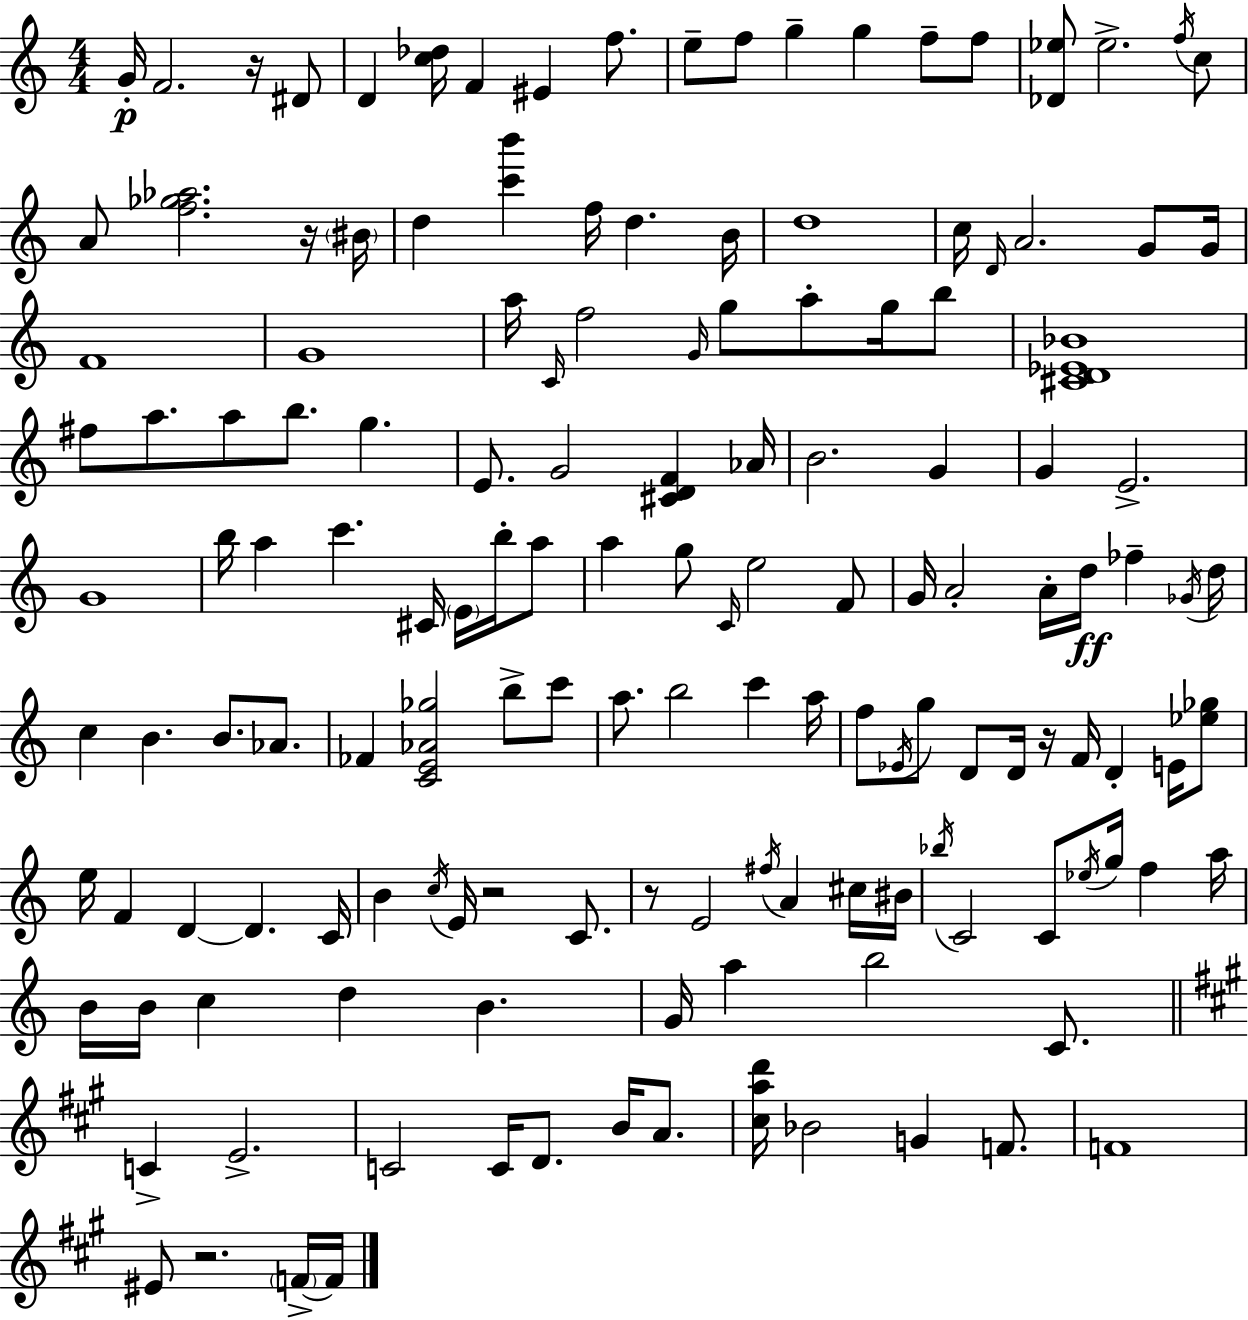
{
  \clef treble
  \numericTimeSignature
  \time 4/4
  \key a \minor
  g'16-.\p f'2. r16 dis'8 | d'4 <c'' des''>16 f'4 eis'4 f''8. | e''8-- f''8 g''4-- g''4 f''8-- f''8 | <des' ees''>8 ees''2.-> \acciaccatura { f''16 } c''8 | \break a'8 <f'' ges'' aes''>2. r16 \parenthesize bis'16 | d''4 <c''' b'''>4 f''16 d''4. b'16 | d''1 | c''16 \grace { d'16 } a'2. g'8 g'16 | \break f'1 | g'1 | a''16 \grace { c'16 } f''2 \grace { g'16 } g''8 a''8-. g''16 b''8 | <cis' d' ees' bes'>1 | \break fis''8 a''8. a''8 b''8. g''4. | e'8. g'2 <cis' d' f'>4 aes'16 | b'2. g'4 | g'4 e'2.-> | \break g'1 | b''16 a''4 c'''4. cis'16 \parenthesize e'16 b''16-. a''8 | a''4 g''8 \grace { c'16 } e''2 f'8 | g'16 a'2-. a'16-. d''16\ff fes''4-- \acciaccatura { ges'16 } d''16 | \break c''4 b'4. b'8. aes'8. | fes'4 <c' e' aes' ges''>2 b''8-> c'''8 | a''8. b''2 c'''4 a''16 | f''8 \acciaccatura { ees'16 } g''8 d'8 d'16 r16 f'16 d'4-. e'16 <ees'' ges''>8 | \break e''16 f'4 d'4~ d'4. c'16 | b'4 \acciaccatura { c''16 } e'16 r2 c'8. | r8 e'2 \acciaccatura { fis''16 } a'4 cis''16 bis'16 | \acciaccatura { bes''16 } c'2 c'8 \acciaccatura { ees''16 } g''16 f''4 a''16 | \break b'16 b'16 c''4 d''4 b'4. | g'16 a''4 b''2 c'8. | \bar "||" \break \key a \major c'4-> e'2.-> | c'2 c'16 d'8. b'16 a'8. | <cis'' a'' d'''>16 bes'2 g'4 f'8. | f'1 | \break eis'8 r2. \parenthesize f'16->~ f'16 | \bar "|."
}